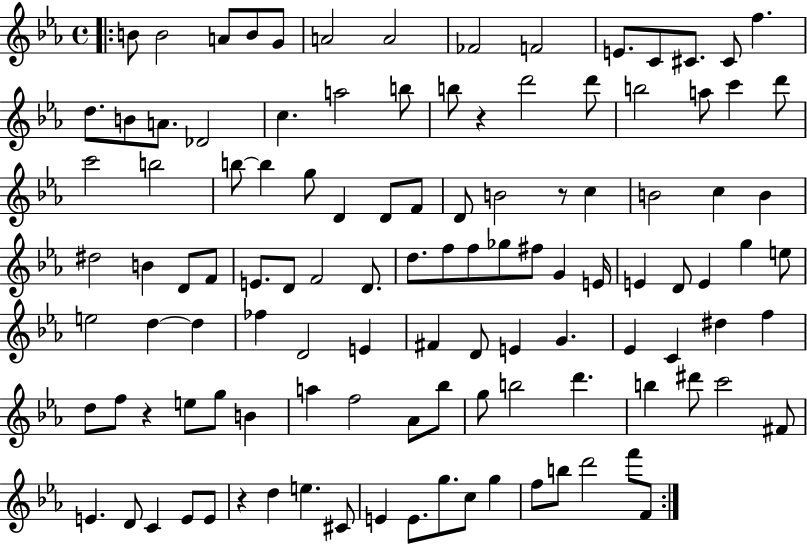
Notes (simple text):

B4/e B4/h A4/e B4/e G4/e A4/h A4/h Fb4/h F4/h E4/e. C4/e C#4/e. C#4/e F5/q. D5/e. B4/e A4/e. Db4/h C5/q. A5/h B5/e B5/e R/q D6/h D6/e B5/h A5/e C6/q D6/e C6/h B5/h B5/e B5/q G5/e D4/q D4/e F4/e D4/e B4/h R/e C5/q B4/h C5/q B4/q D#5/h B4/q D4/e F4/e E4/e. D4/e F4/h D4/e. D5/e. F5/e F5/e Gb5/e F#5/e G4/q E4/s E4/q D4/e E4/q G5/q E5/e E5/h D5/q D5/q Fb5/q D4/h E4/q F#4/q D4/e E4/q G4/q. Eb4/q C4/q D#5/q F5/q D5/e F5/e R/q E5/e G5/e B4/q A5/q F5/h Ab4/e Bb5/e G5/e B5/h D6/q. B5/q D#6/e C6/h F#4/e E4/q. D4/e C4/q E4/e E4/e R/q D5/q E5/q. C#4/e E4/q E4/e. G5/e. C5/e G5/q F5/e B5/e D6/h F6/e F4/e